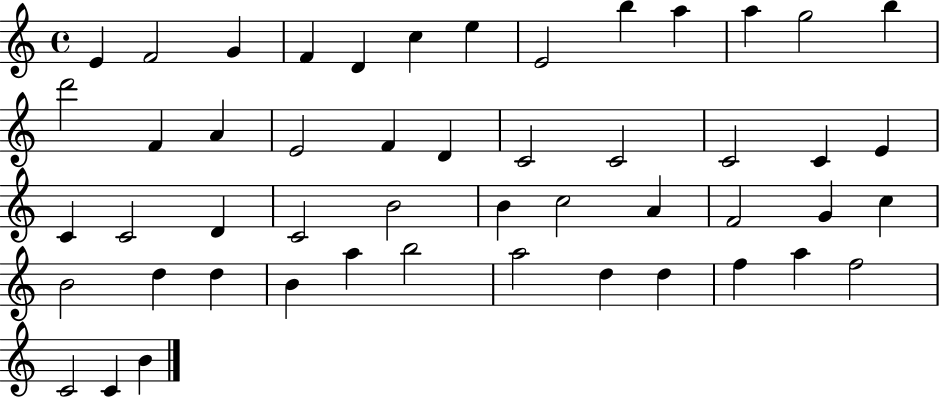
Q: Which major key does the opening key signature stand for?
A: C major